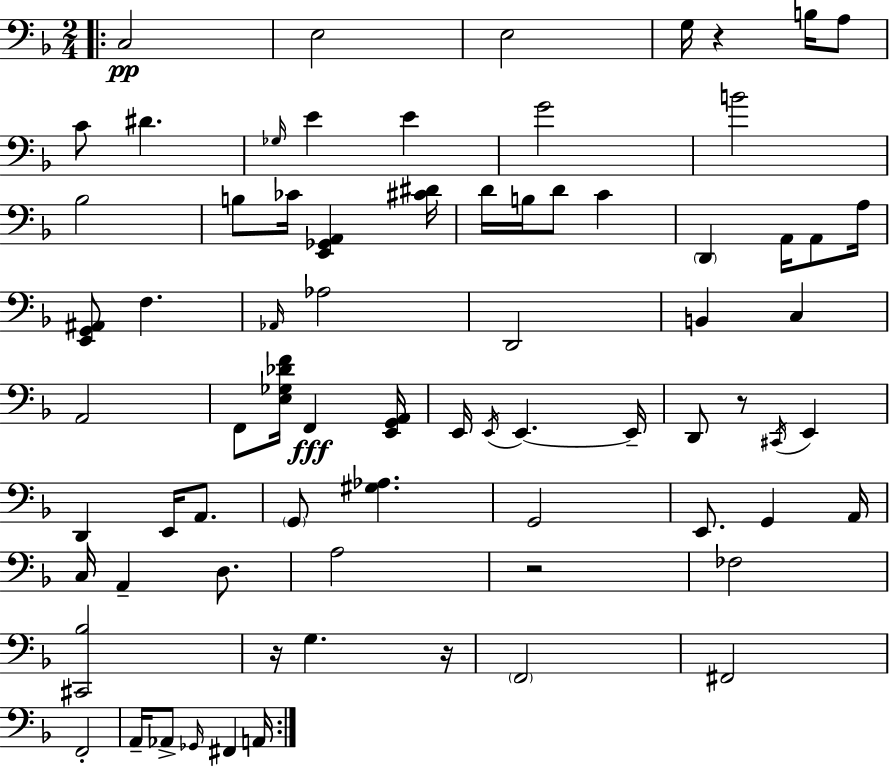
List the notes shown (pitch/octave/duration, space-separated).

C3/h E3/h E3/h G3/s R/q B3/s A3/e C4/e D#4/q. {Gb3/s} E4/q E4/q G4/h B4/h Bb3/h B3/e Cb4/s [E2,Gb2,A2]/q [C#4,D#4]/s D4/s B3/s D4/e C4/q D2/q A2/s A2/e A3/s [E2,G2,A#2]/e F3/q. {Ab2/s} Ab3/h D2/h B2/q C3/q A2/h F2/e [E3,Gb3,Db4,F4]/s F2/q [E2,G2,A2]/s E2/s {E2/s} E2/q. E2/s D2/e R/e {C#2/s} E2/q D2/q E2/s A2/e. G2/e [G#3,Ab3]/q. G2/h E2/e. G2/q A2/s C3/s A2/q D3/e. A3/h R/h Fb3/h [C#2,Bb3]/h R/s G3/q. R/s F2/h F#2/h F2/h A2/s Ab2/e {Gb2/s} F#2/q A2/s